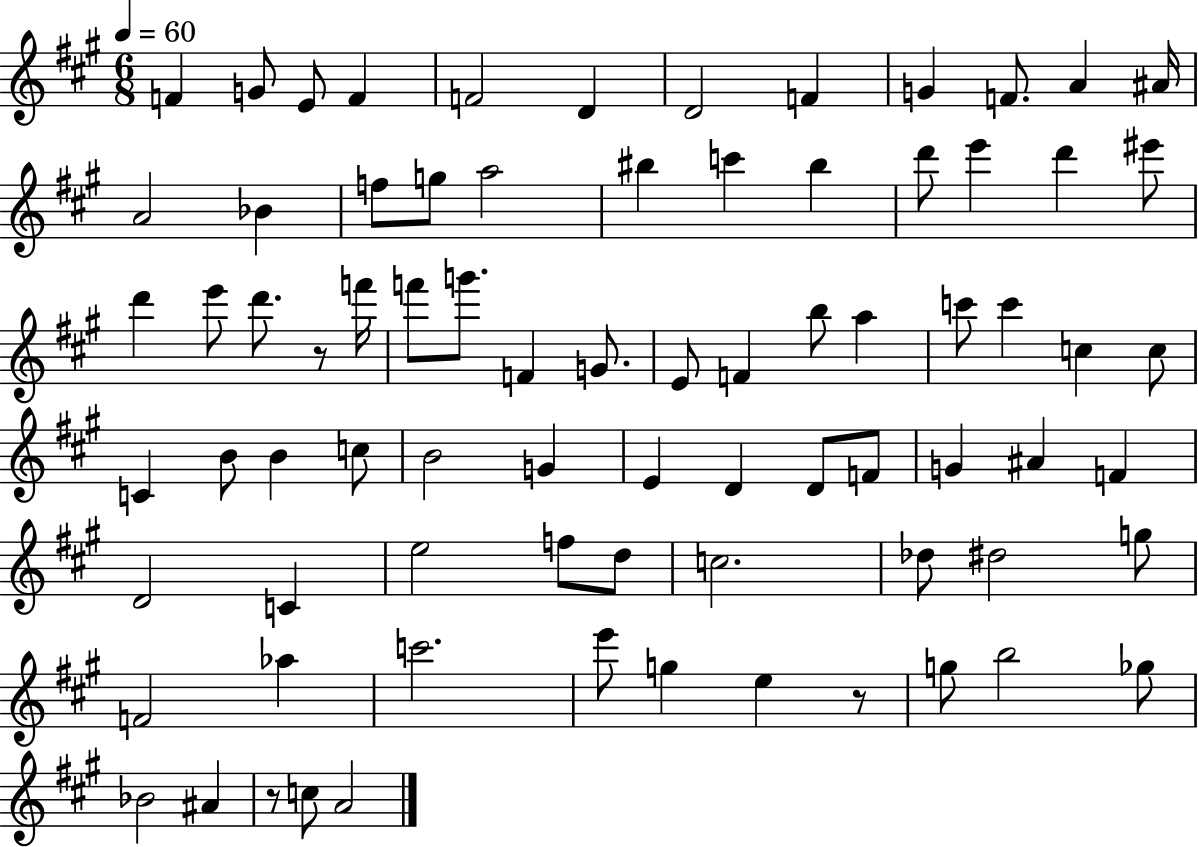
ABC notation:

X:1
T:
M:6/8
L:1/8
Q:1/4=60
K:A
=F2 =G E =F2 | =F4 D2 | D4 =F2 | =G2 =F3/2 A2 ^A/2 |
A4 _B2 | =f =g a4 | ^b2 =c'2 ^b2 | d' e'2 d'2 ^e' |
d'2 e' d'3/2 z =f'/2 | =f' =g'3/2 =F2 =G3/2 | E =F2 b a2 | =c' =c'2 =c2 =c |
=C2 B B2 =c | B4 =G2 | E2 D2 D =F | =G2 ^A2 =F2 |
D4 =C2 | e4 =f d | =c6 | _d ^d4 =g |
=F4 _a2 | =c'6 | e' =g2 e2 z | =g b4 _g |
_B4 ^A2 | z =c A4 |]